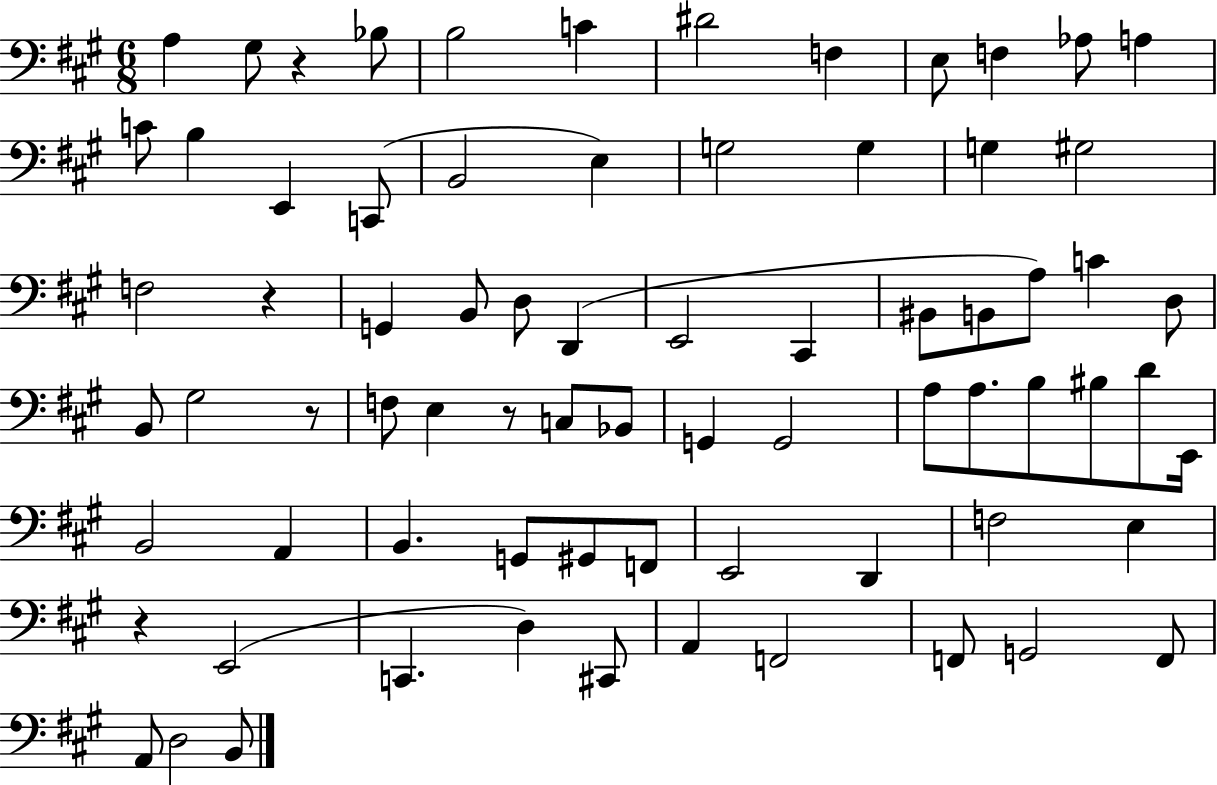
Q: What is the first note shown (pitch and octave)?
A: A3